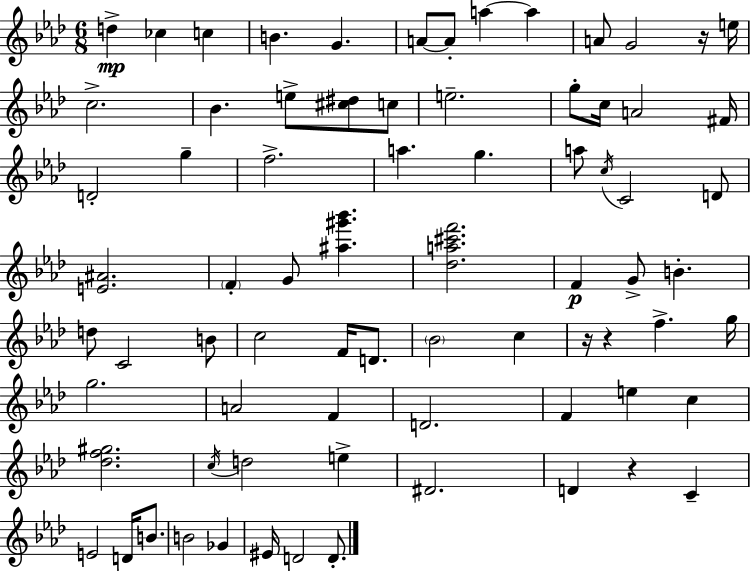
{
  \clef treble
  \numericTimeSignature
  \time 6/8
  \key f \minor
  d''4->\mp ces''4 c''4 | b'4. g'4. | a'8~ a'8-. a''4~ a''4 | a'8 g'2 r16 e''16 | \break c''2.-> | bes'4. e''8-> <cis'' dis''>8 c''8 | e''2.-- | g''8-. c''16 a'2 fis'16 | \break d'2-. g''4-- | f''2.-> | a''4. g''4. | a''8 \acciaccatura { c''16 } c'2 d'8 | \break <e' ais'>2. | \parenthesize f'4-. g'8 <ais'' gis''' bes'''>4. | <des'' a'' cis''' f'''>2. | f'4\p g'8-> b'4.-. | \break d''8 c'2 b'8 | c''2 f'16 d'8. | \parenthesize bes'2 c''4 | r16 r4 f''4.-> g''16 | \break g''2. | a'2 f'4 | d'2. | f'4 e''4 c''4 | \break <des'' f'' gis''>2. | \acciaccatura { c''16 } d''2 e''4-> | dis'2. | d'4 r4 c'4-- | \break e'2 d'16 b'8. | b'2 ges'4 | eis'16 d'2 d'8.-. | \bar "|."
}